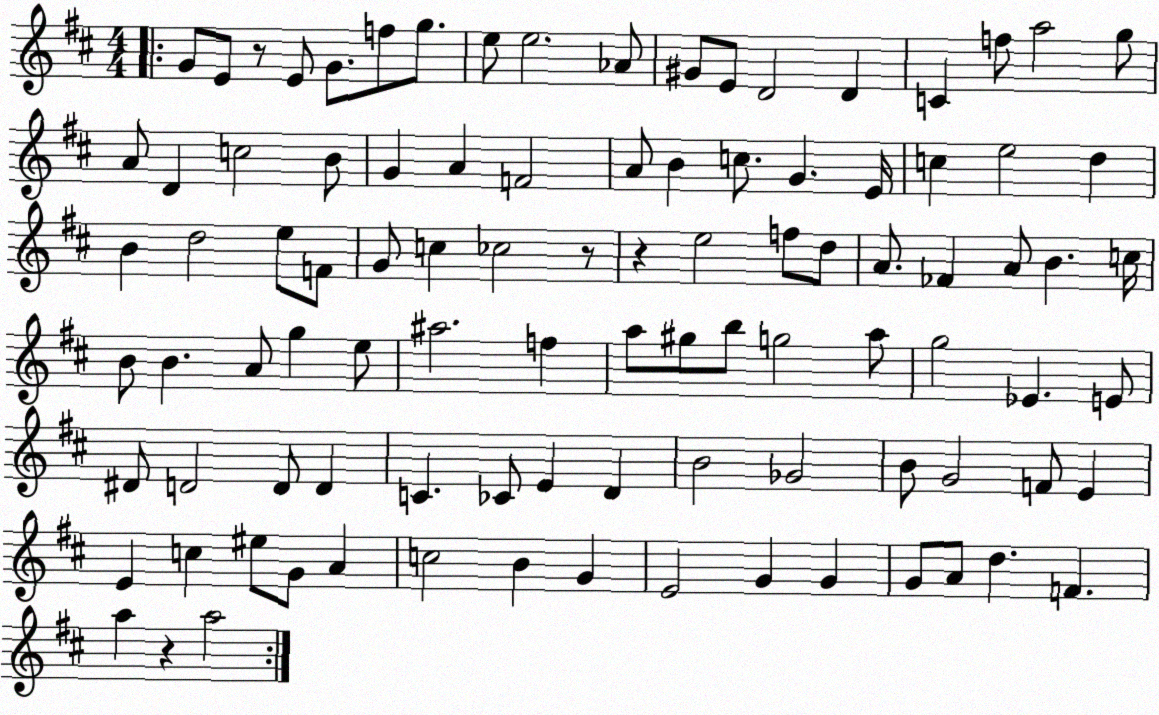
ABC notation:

X:1
T:
M:4/4
L:1/8
K:D
|: G E z E G3/2 =f g3/2 | e e6 _A | ^G E D4 D2 | =C2 =f a4 g |
A D2 =c4 B | G2 A2 =F4 | A B2 =c3/2 G3 E/2 | =c2 e4 d2 |
B2 d4 e =F | G =c2 _c4 z | z2 e4 =f d | A3/2 _F2 A B3 =c/2 |
B B3 A g2 e | ^a6 =f2 | a ^g b =g4 a | g4 _E3 =E |
^D =D4 =D =D2 | =C3 _C E2 D2 | B4 _G4 | B G4 =F E2 |
E2 =c2 ^e G A2 | =c4 B2 G2 | E4 G2 G2 | G A d3 =F3 |
a2 z2 a4 :|